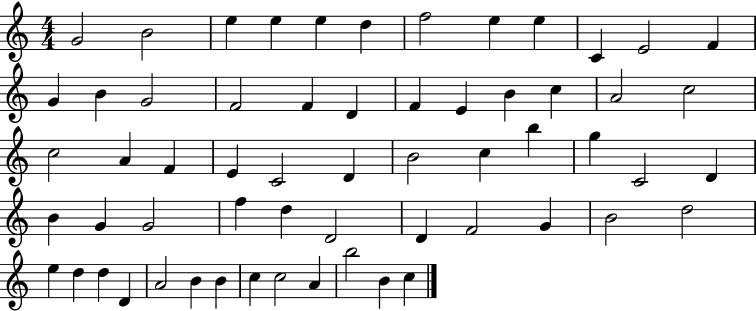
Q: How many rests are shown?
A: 0